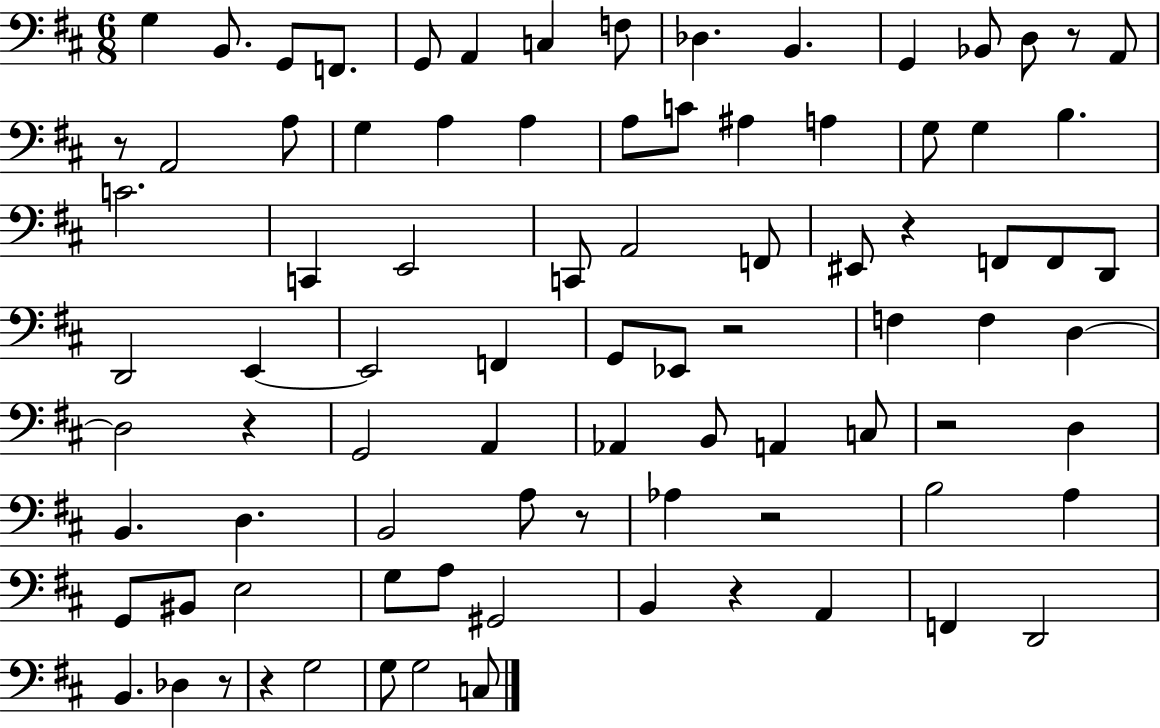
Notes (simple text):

G3/q B2/e. G2/e F2/e. G2/e A2/q C3/q F3/e Db3/q. B2/q. G2/q Bb2/e D3/e R/e A2/e R/e A2/h A3/e G3/q A3/q A3/q A3/e C4/e A#3/q A3/q G3/e G3/q B3/q. C4/h. C2/q E2/h C2/e A2/h F2/e E#2/e R/q F2/e F2/e D2/e D2/h E2/q E2/h F2/q G2/e Eb2/e R/h F3/q F3/q D3/q D3/h R/q G2/h A2/q Ab2/q B2/e A2/q C3/e R/h D3/q B2/q. D3/q. B2/h A3/e R/e Ab3/q R/h B3/h A3/q G2/e B#2/e E3/h G3/e A3/e G#2/h B2/q R/q A2/q F2/q D2/h B2/q. Db3/q R/e R/q G3/h G3/e G3/h C3/e